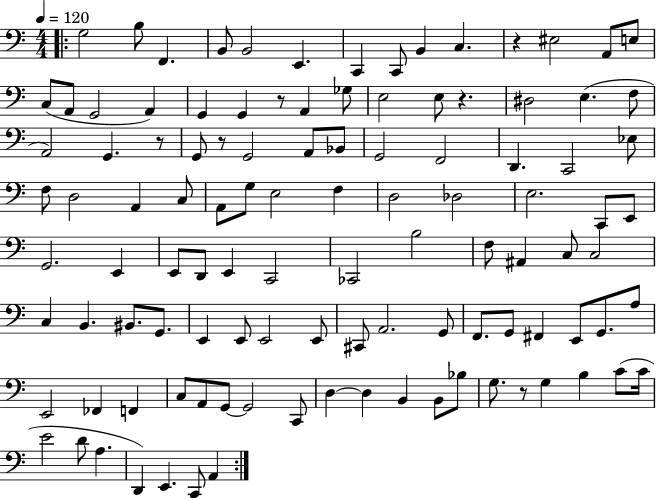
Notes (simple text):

G3/h B3/e F2/q. B2/e B2/h E2/q. C2/q C2/e B2/q C3/q. R/q E#3/h A2/e E3/e C3/e A2/e G2/h A2/q G2/q G2/q R/e A2/q Gb3/e E3/h E3/e R/q. D#3/h E3/q. F3/e A2/h G2/q. R/e G2/e R/e G2/h A2/e Bb2/e G2/h F2/h D2/q. C2/h Eb3/e F3/e D3/h A2/q C3/e A2/e G3/e E3/h F3/q D3/h Db3/h E3/h. C2/e E2/e G2/h. E2/q E2/e D2/e E2/q C2/h Cb2/h B3/h F3/e A#2/q C3/e C3/h C3/q B2/q. B#2/e. G2/e. E2/q E2/e E2/h E2/e C#2/e A2/h. G2/e F2/e. G2/e F#2/q E2/e G2/e. A3/e E2/h Fb2/q F2/q C3/e A2/e G2/e G2/h C2/e D3/q D3/q B2/q B2/e Bb3/e G3/e. R/e G3/q B3/q C4/e C4/s E4/h D4/e A3/q. D2/q E2/q. C2/e A2/q